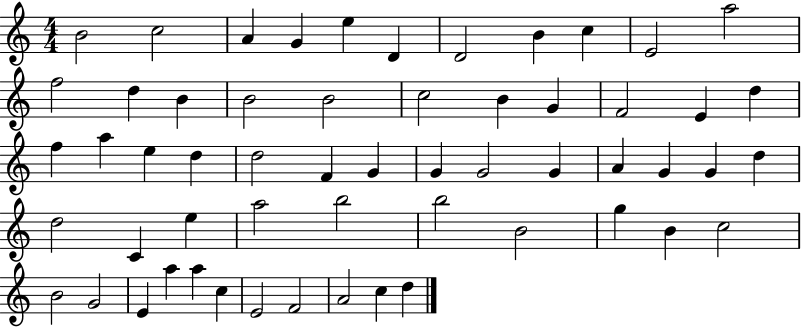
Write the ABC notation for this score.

X:1
T:
M:4/4
L:1/8
K:C
B4 c4 | A2 G2 e2 D2 | D4 B2 c2 | E4 a4 |
f4 d2 B2 | B4 B4 | c4 B2 G2 | F4 E2 d2 |
f2 a2 e2 d2 | d4 F2 G2 | G2 G4 G2 | A2 G2 G2 d2 |
d4 C2 e2 | a4 b4 | b4 B4 | g2 B2 c4 |
B4 G4 | E2 a2 a2 c2 | E4 F4 | A4 c2 d2 |]